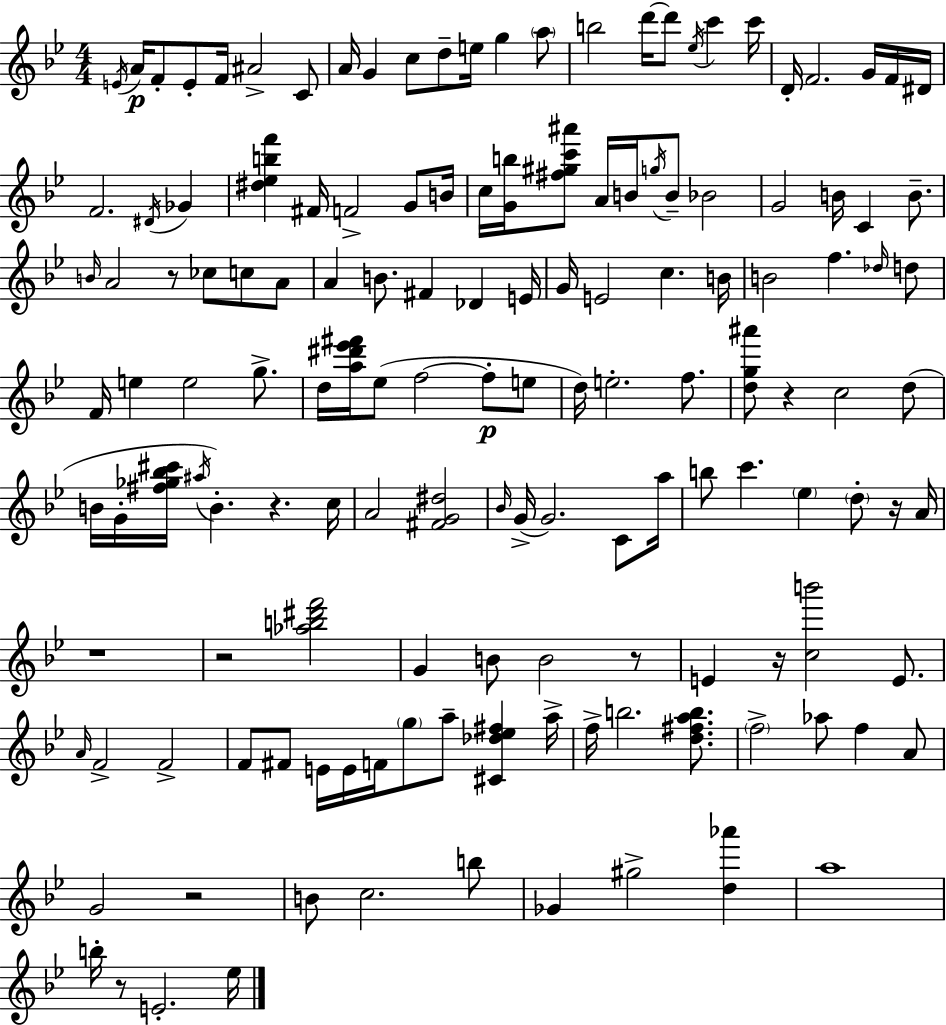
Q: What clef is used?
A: treble